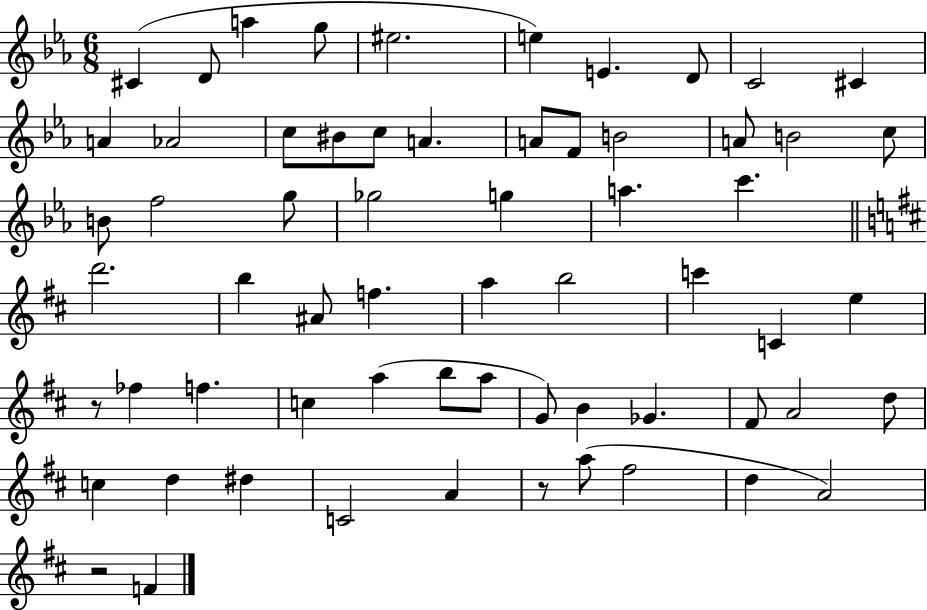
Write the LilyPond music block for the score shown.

{
  \clef treble
  \numericTimeSignature
  \time 6/8
  \key ees \major
  cis'4( d'8 a''4 g''8 | eis''2. | e''4) e'4. d'8 | c'2 cis'4 | \break a'4 aes'2 | c''8 bis'8 c''8 a'4. | a'8 f'8 b'2 | a'8 b'2 c''8 | \break b'8 f''2 g''8 | ges''2 g''4 | a''4. c'''4. | \bar "||" \break \key b \minor d'''2. | b''4 ais'8 f''4. | a''4 b''2 | c'''4 c'4 e''4 | \break r8 fes''4 f''4. | c''4 a''4( b''8 a''8 | g'8) b'4 ges'4. | fis'8 a'2 d''8 | \break c''4 d''4 dis''4 | c'2 a'4 | r8 a''8( fis''2 | d''4 a'2) | \break r2 f'4 | \bar "|."
}